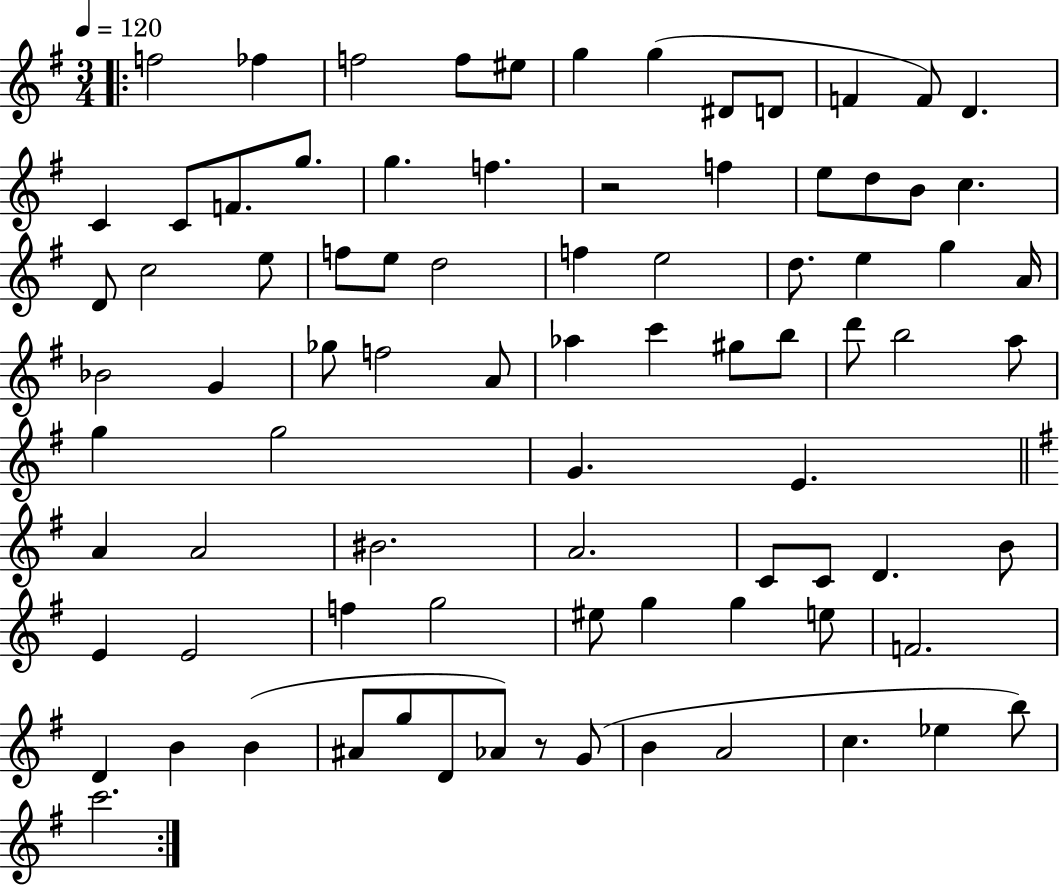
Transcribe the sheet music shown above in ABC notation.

X:1
T:
M:3/4
L:1/8
Q:1/4=120
K:G
|: =f4 _f2 | =f4 =f ^e | g2 (g2 ^D =D | =F2 =F) D3 |
C2 C =F3/2 g3/2 | g3 =f3 | z4 =f2 | e d B c3 |
D c4 e | =f e d4 | =f2 e4 | d3/2 e2 g2 A/2 |
_B4 G2 | _g =f4 A | _a2 c'2 ^g b | d' b4 a |
g2 g4 | G3 E3 ||
K:G
A2 A4 | ^B6 | A6 | C C D3 B |
E2 E4 | =f2 g4 | ^e g2 g2 =e | =F6 |
D2 B2 (B2 | ^A g D _A) z (G | B2 A4 | c3 _e2 b) |
c'6 :|